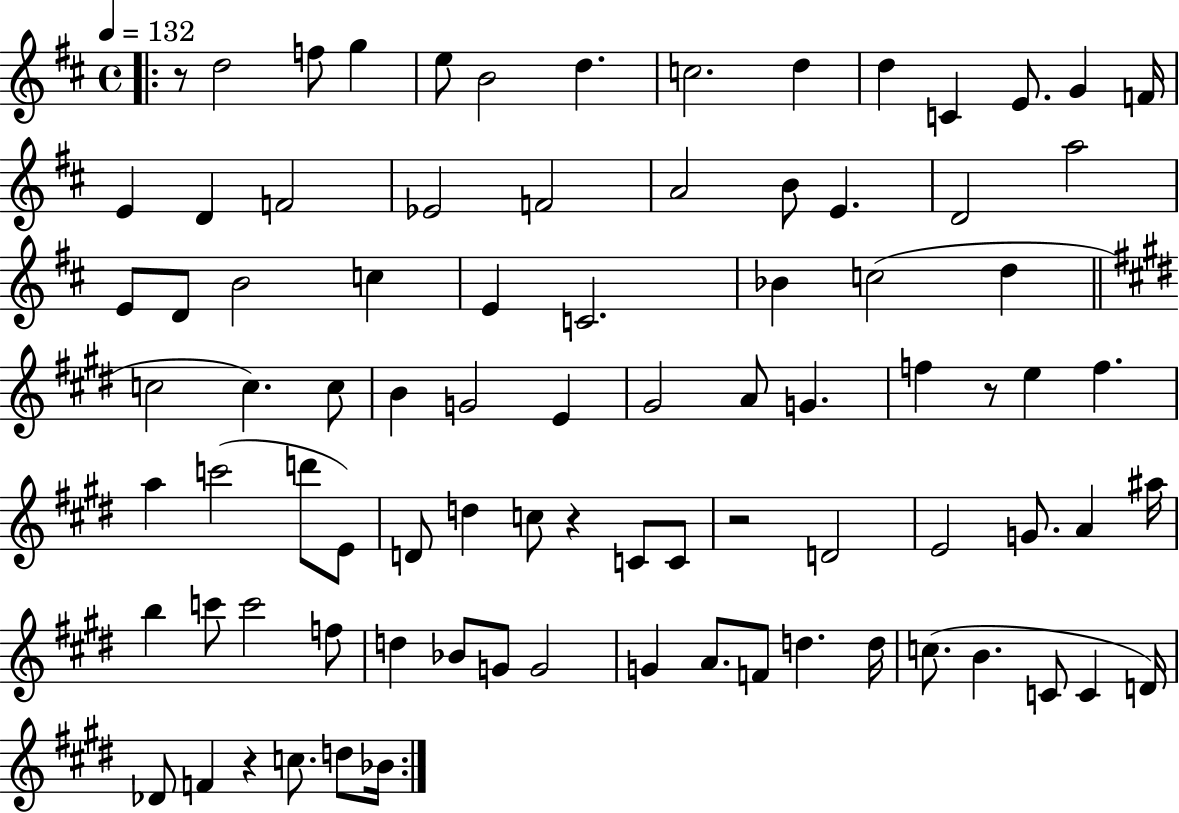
X:1
T:
M:C
L:1/8
Q:1/4=132
K:D
|: z d4 =f g2 | e B4 d3 | =c6 d2 | d2 =C2 E3/2 G2 =F/2 |
E2 D2 =F4 | _E4 =F4 | A4 B E3 | D4 a4 |
E D B4 =c2 | E2 =C6 | _B2 (=c4 d2 ||
K:E
=c4 =c3) =c | B2 =G4 E2 | G4 A =G3 | =f2 z e2 =f3 |
a2 (=c'4 =d' E) | =D =d2 =c z2 =C =C | z4 =D4 | E4 =G3/2 A2 ^a/2 |
b2 =c' =c'4 =f | =d2 _B =G =G4 | =G2 A3/2 =F =d3 =d/2 | (=c3/2 B3 =C =C2 =D/2) |
_D =F2 z2 =c3/2 =d _B/2 :|